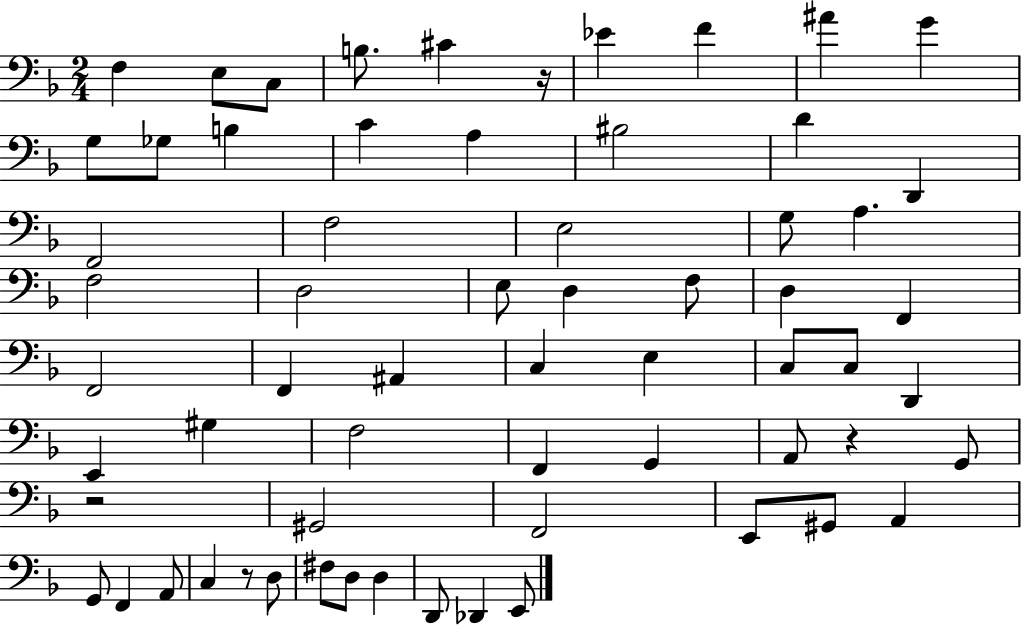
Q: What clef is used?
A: bass